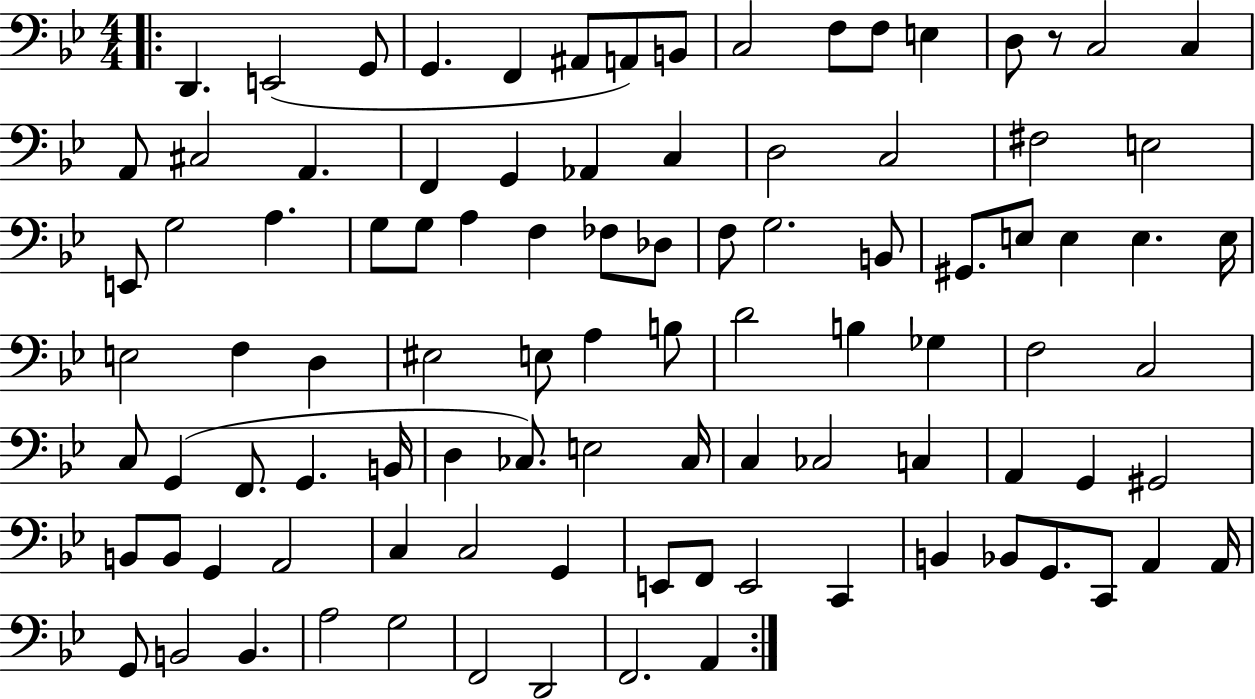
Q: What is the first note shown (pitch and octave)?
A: D2